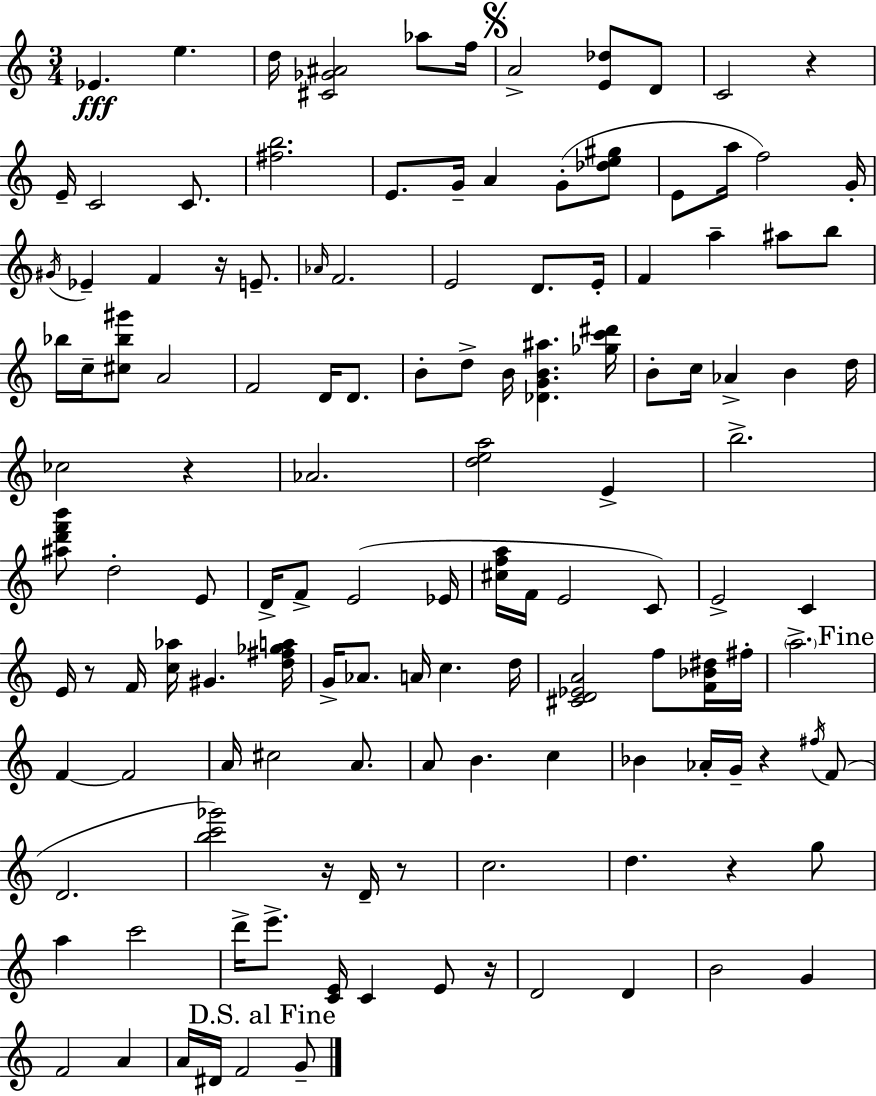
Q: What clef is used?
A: treble